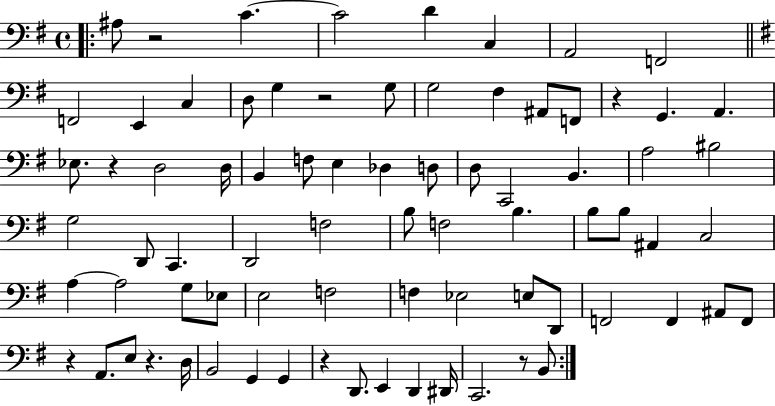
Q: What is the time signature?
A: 4/4